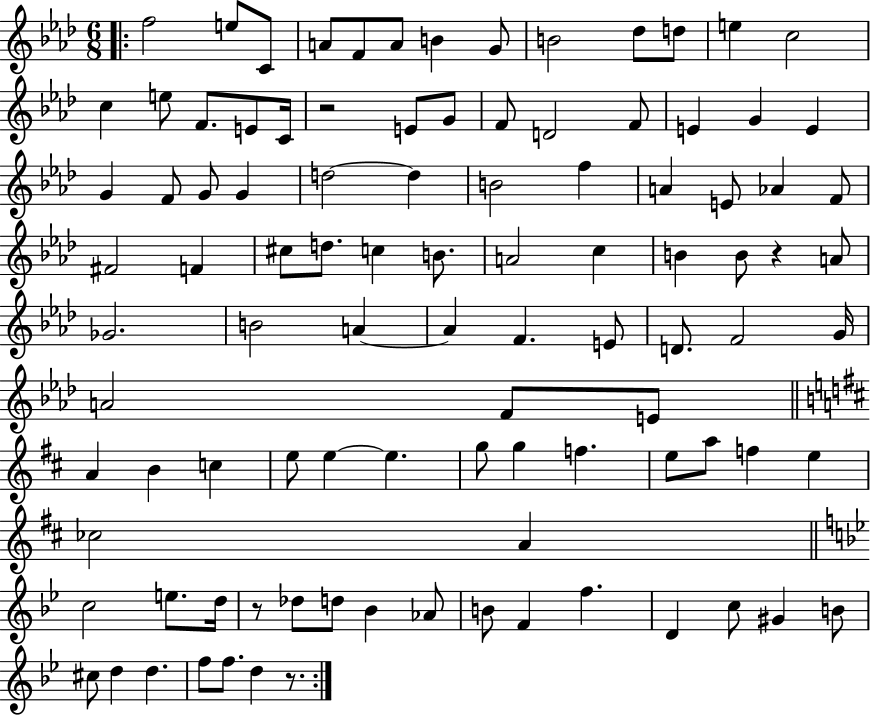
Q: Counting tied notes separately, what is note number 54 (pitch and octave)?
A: F4